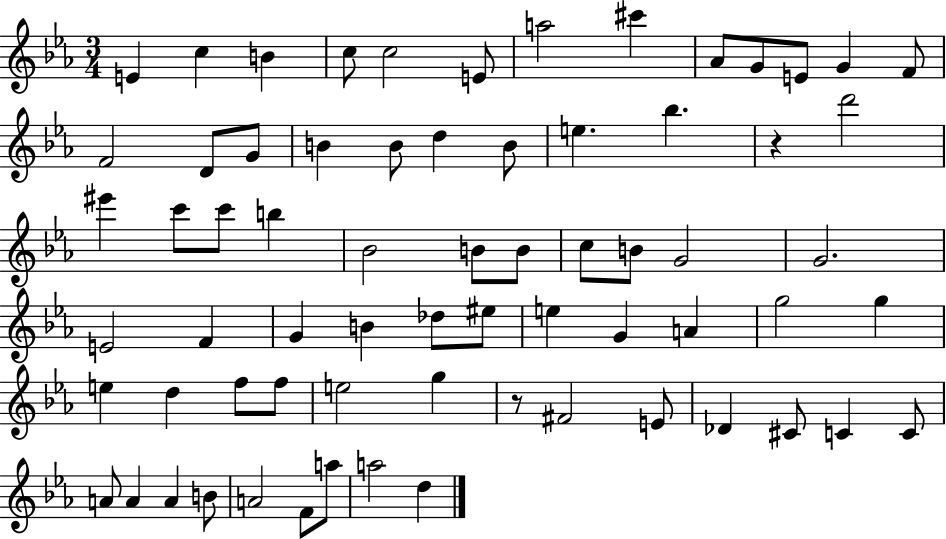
E4/q C5/q B4/q C5/e C5/h E4/e A5/h C#6/q Ab4/e G4/e E4/e G4/q F4/e F4/h D4/e G4/e B4/q B4/e D5/q B4/e E5/q. Bb5/q. R/q D6/h E#6/q C6/e C6/e B5/q Bb4/h B4/e B4/e C5/e B4/e G4/h G4/h. E4/h F4/q G4/q B4/q Db5/e E#5/e E5/q G4/q A4/q G5/h G5/q E5/q D5/q F5/e F5/e E5/h G5/q R/e F#4/h E4/e Db4/q C#4/e C4/q C4/e A4/e A4/q A4/q B4/e A4/h F4/e A5/e A5/h D5/q